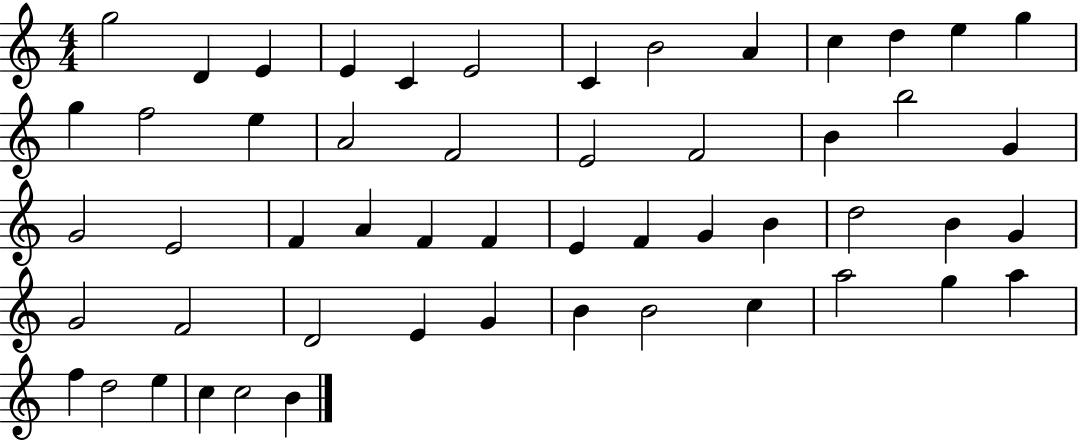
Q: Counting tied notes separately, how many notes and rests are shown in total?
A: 53